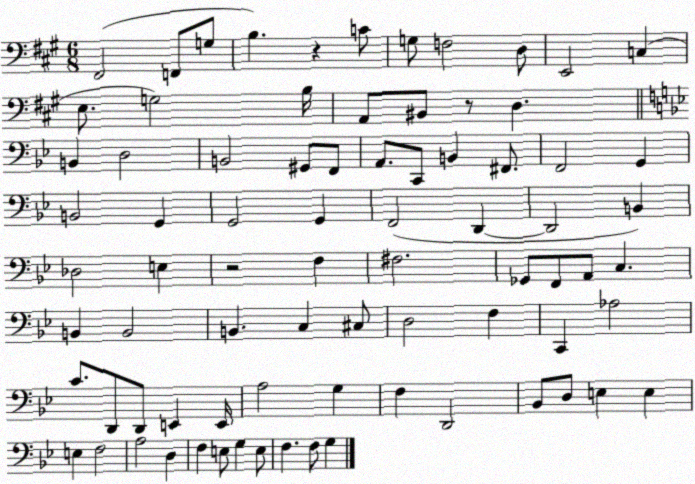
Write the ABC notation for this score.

X:1
T:
M:6/8
L:1/8
K:A clef=bass
(F,,4 =F,, =G, | B,3) z2 =C | =G, =F,4 D, | E,,4 (=C,2 |
E,3/2 =G,4) B,/2 | A,, ^B,, z D,3 ||
K:Gm clef=bass
=B,,2 D,4 | =B,,4 ^G,, F,, | A,,3/2 C,, =B,,2 ^F,,3/2 | F,,4 G,,2 |
=B,,4 G,,2 | G,,4 G,,2 | (F,,4 D,,2- | D,,4 =B,,2) |
_D,4 =E,2 | z4 F,2 | ^F,6 | _G,, F,, A,, C,3 |
=B,,2 =B,,4 | =B,,3 C,2 ^C, | D,4 F,2 | C,,2 _A,4 |
C3/2 D,, D,, =E,,2 =E,,/2 | A,4 G,2 | F,2 D,,4 | B,, D, =E,2 =E,2 |
=E,2 F,4 | A,4 D,2 | F,2 =E, G,2 =E, | F,3 F, G,2 |]